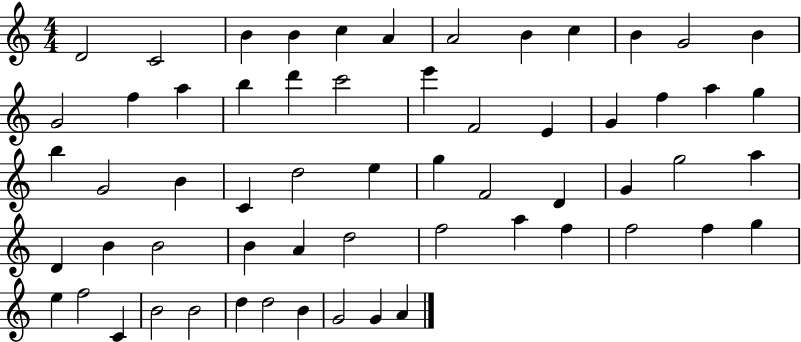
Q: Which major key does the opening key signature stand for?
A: C major